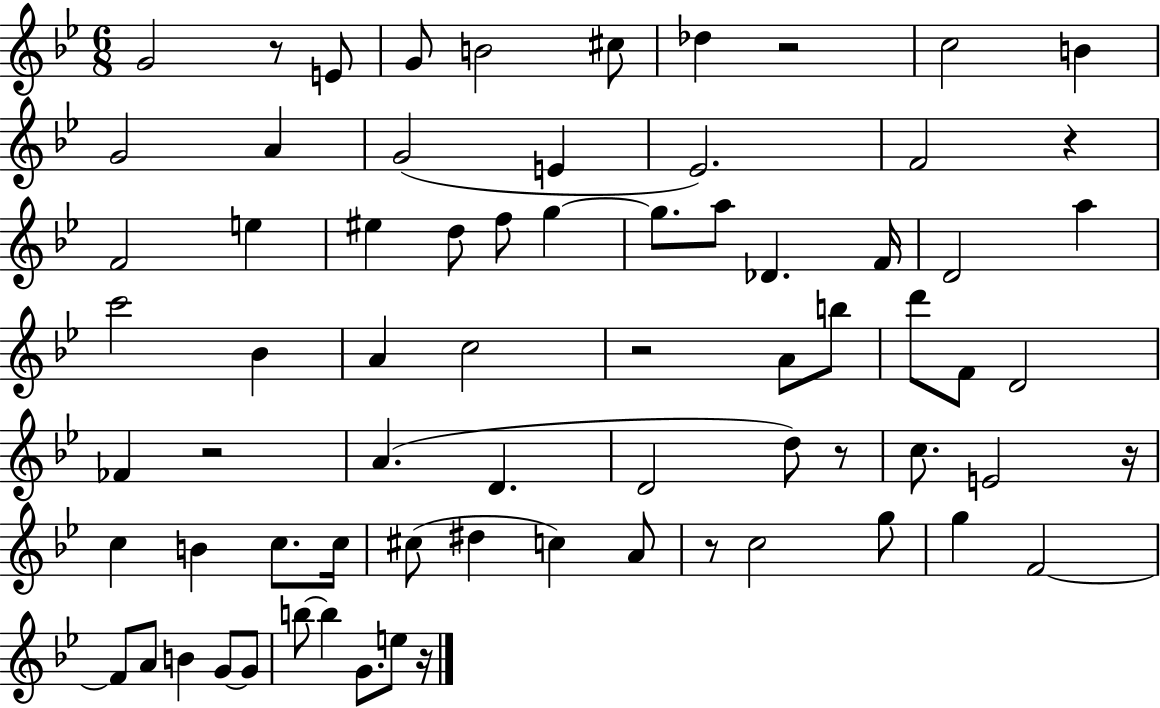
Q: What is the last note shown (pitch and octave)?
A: E5